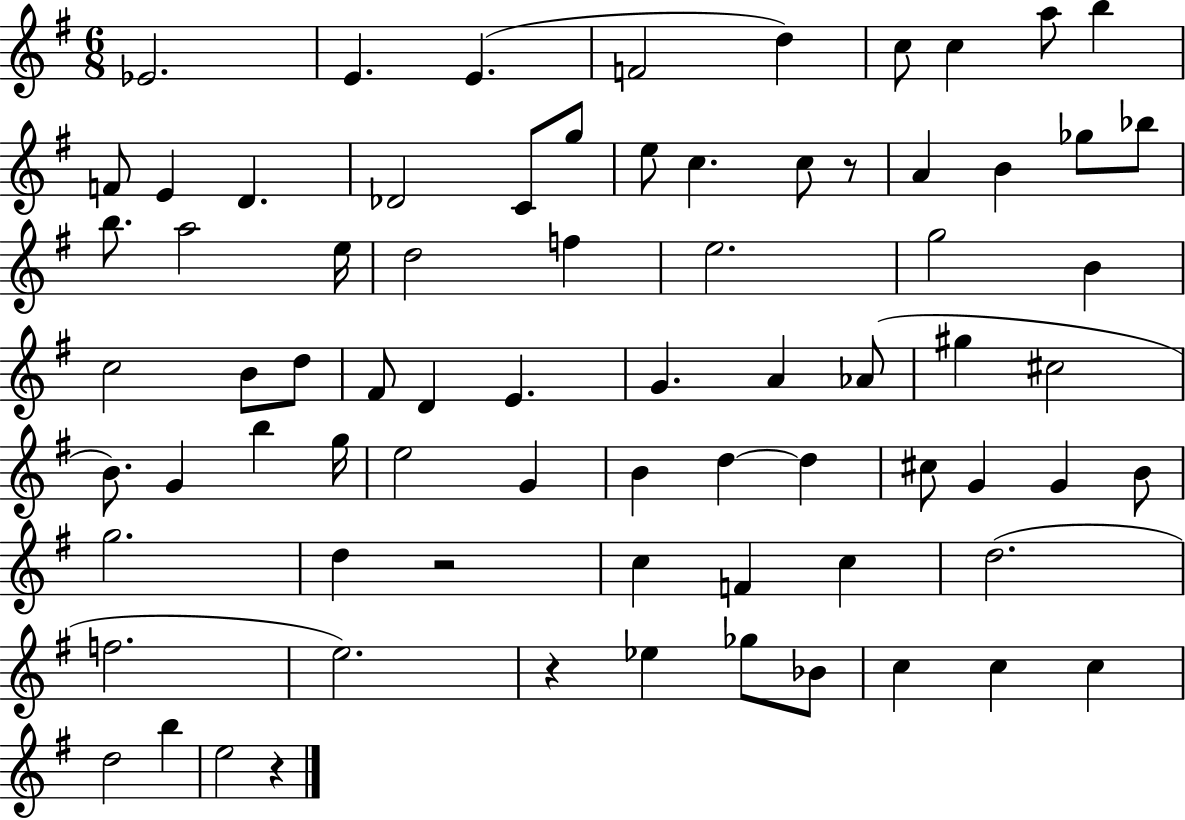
Eb4/h. E4/q. E4/q. F4/h D5/q C5/e C5/q A5/e B5/q F4/e E4/q D4/q. Db4/h C4/e G5/e E5/e C5/q. C5/e R/e A4/q B4/q Gb5/e Bb5/e B5/e. A5/h E5/s D5/h F5/q E5/h. G5/h B4/q C5/h B4/e D5/e F#4/e D4/q E4/q. G4/q. A4/q Ab4/e G#5/q C#5/h B4/e. G4/q B5/q G5/s E5/h G4/q B4/q D5/q D5/q C#5/e G4/q G4/q B4/e G5/h. D5/q R/h C5/q F4/q C5/q D5/h. F5/h. E5/h. R/q Eb5/q Gb5/e Bb4/e C5/q C5/q C5/q D5/h B5/q E5/h R/q